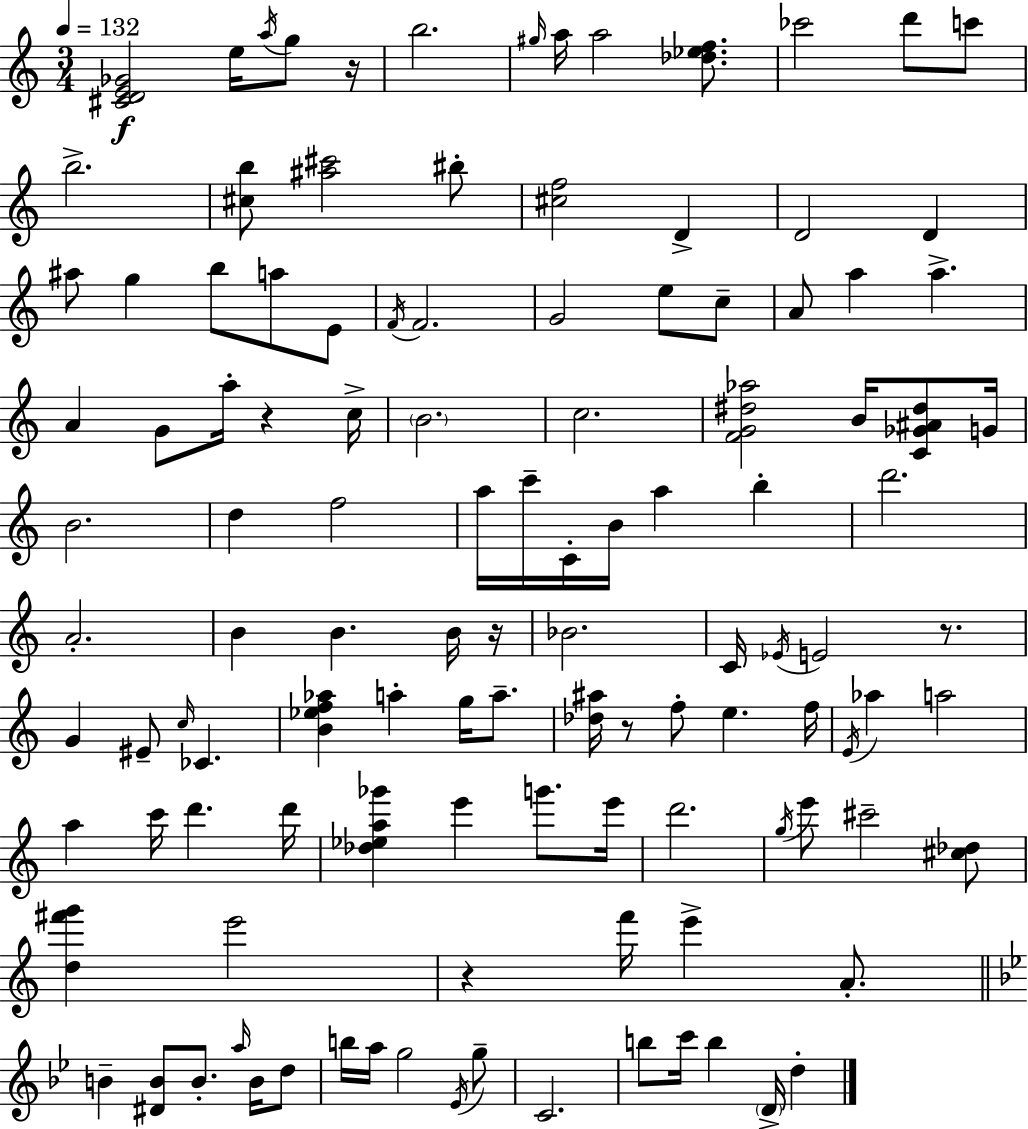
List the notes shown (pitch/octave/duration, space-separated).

[C#4,D4,E4,Gb4]/h E5/s {A5/s} G5/e R/s B5/h. {G#5/s} A5/s A5/h [Db5,Eb5,F5]/e. Cb6/h D6/e C6/e B5/h. [C#5,B5]/e [A#5,C#6]/h B#5/e [C#5,F5]/h D4/q D4/h D4/q A#5/e G5/q B5/e A5/e E4/e {F4/s} F4/h. G4/h E5/e C5/e A4/e A5/q A5/q. A4/q G4/e A5/s R/q C5/s B4/h. C5/h. [F4,G4,D#5,Ab5]/h B4/s [C4,Gb4,A#4,D#5]/e G4/s B4/h. D5/q F5/h A5/s C6/s C4/s B4/s A5/q B5/q D6/h. A4/h. B4/q B4/q. B4/s R/s Bb4/h. C4/s {Eb4/s} E4/h R/e. G4/q E#4/e {C5/s} Cb4/q. [B4,Eb5,F5,Ab5]/q A5/q G5/s A5/e. [Db5,A#5]/s R/e F5/e E5/q. F5/s {E4/s} Ab5/q A5/h A5/q C6/s D6/q. D6/s [Db5,Eb5,A5,Gb6]/q E6/q G6/e. E6/s D6/h. {G5/s} E6/e C#6/h [C#5,Db5]/e [D5,F#6,G6]/q E6/h R/q F6/s E6/q A4/e. B4/q [D#4,B4]/e B4/e. {A5/s} B4/s D5/e B5/s A5/s G5/h {Eb4/s} G5/e C4/h. B5/e C6/s B5/q D4/s D5/q